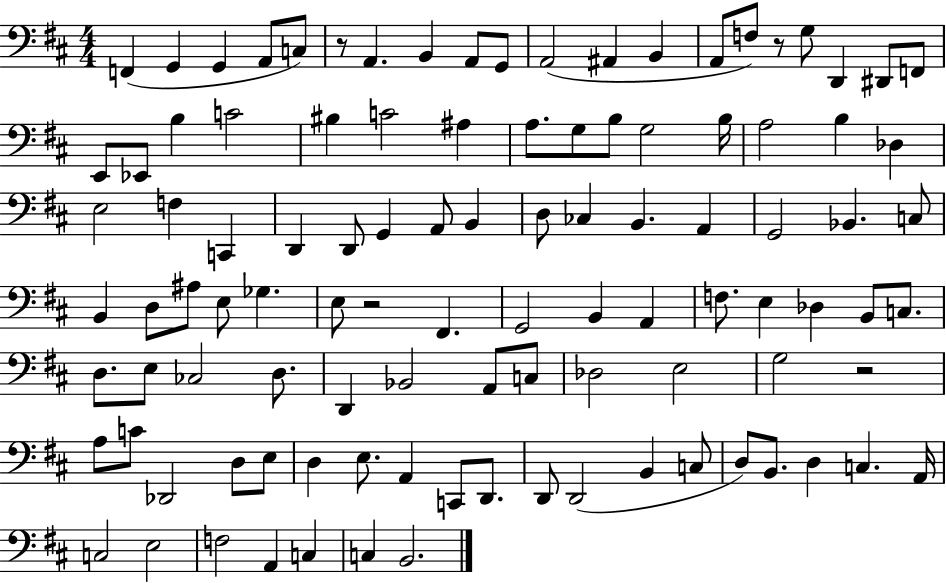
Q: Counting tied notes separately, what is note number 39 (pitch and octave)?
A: G2